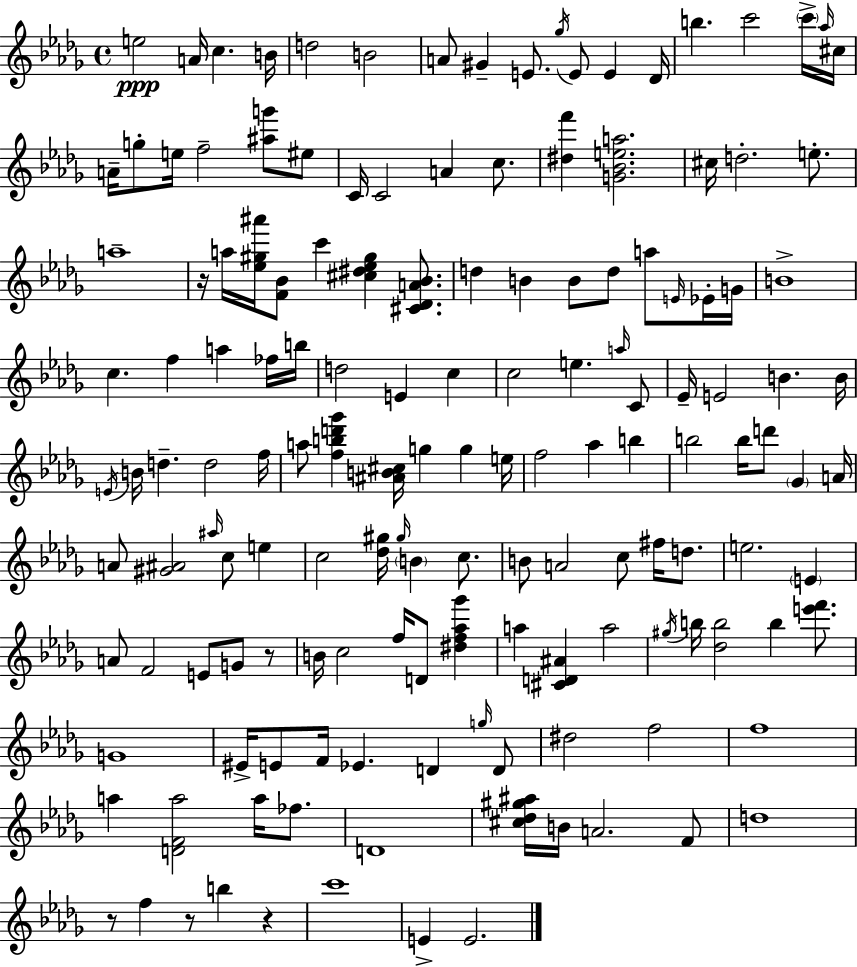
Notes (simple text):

E5/h A4/s C5/q. B4/s D5/h B4/h A4/e G#4/q E4/e. {Gb5/s} E4/e E4/q Db4/s B5/q. C6/h C6/s {Ab5/s} C#5/s A4/s G5/e E5/s F5/h [A#5,G6]/e E#5/e C4/s C4/h A4/q C5/e. [D#5,F6]/q [G4,Bb4,E5,A5]/h. C#5/s D5/h. E5/e. A5/w R/s A5/s [Eb5,G#5,A#6]/s [F4,Bb4]/e C6/q [C#5,D#5,Eb5,G#5]/q [C#4,Db4,A4,Bb4]/e. D5/q B4/q B4/e D5/e A5/e {E4/s} Eb4/s G4/s B4/w C5/q. F5/q A5/q Fb5/s B5/s D5/h E4/q C5/q C5/h E5/q. {A5/s} C4/e Eb4/s E4/h B4/q. B4/s {E4/s} B4/s D5/q. D5/h F5/s A5/e [F5,B5,D6,Gb6]/q [A#4,B4,C#5]/s G5/q G5/q E5/s F5/h Ab5/q B5/q B5/h B5/s D6/e Gb4/q A4/s A4/e [G#4,A#4]/h {A#5/s} C5/e E5/q C5/h [Db5,G#5]/s {G#5/s} B4/q C5/e. B4/e A4/h C5/e F#5/s D5/e. E5/h. E4/q A4/e F4/h E4/e G4/e R/e B4/s C5/h F5/s D4/e [D#5,F5,Ab5,Gb6]/q A5/q [C#4,D4,A#4]/q A5/h {G#5/s} B5/s [Db5,B5]/h B5/q [E6,F6]/e. G4/w E#4/s E4/e F4/s Eb4/q. D4/q {G5/s} D4/e D#5/h F5/h F5/w A5/q [D4,F4,A5]/h A5/s Fb5/e. D4/w [C#5,Db5,G#5,A#5]/s B4/s A4/h. F4/e D5/w R/e F5/q R/e B5/q R/q C6/w E4/q E4/h.